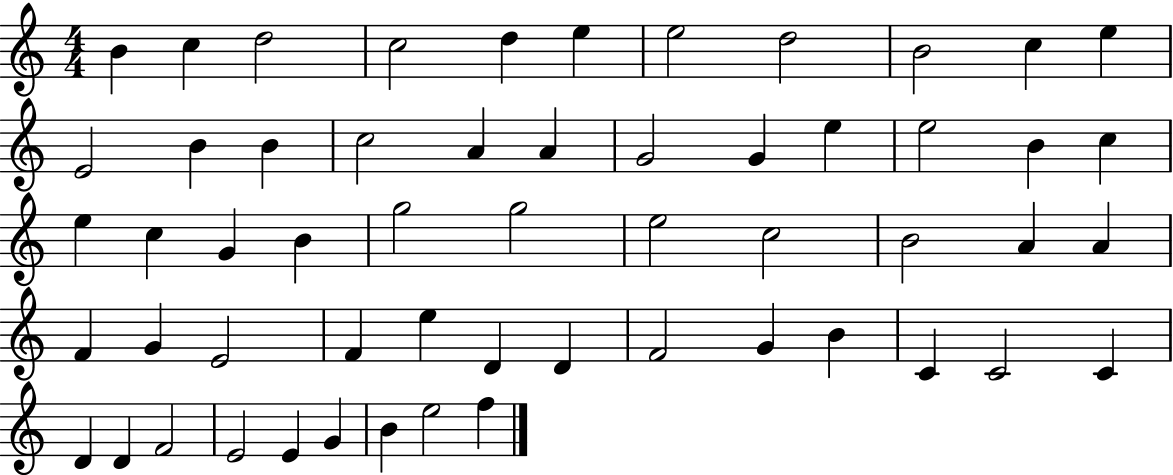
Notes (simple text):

B4/q C5/q D5/h C5/h D5/q E5/q E5/h D5/h B4/h C5/q E5/q E4/h B4/q B4/q C5/h A4/q A4/q G4/h G4/q E5/q E5/h B4/q C5/q E5/q C5/q G4/q B4/q G5/h G5/h E5/h C5/h B4/h A4/q A4/q F4/q G4/q E4/h F4/q E5/q D4/q D4/q F4/h G4/q B4/q C4/q C4/h C4/q D4/q D4/q F4/h E4/h E4/q G4/q B4/q E5/h F5/q